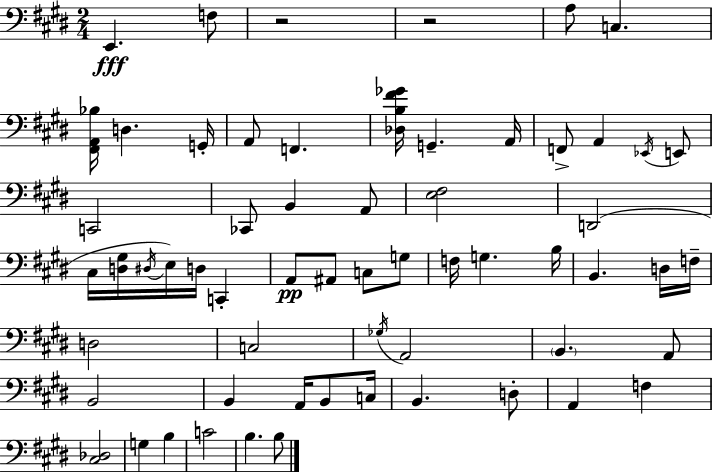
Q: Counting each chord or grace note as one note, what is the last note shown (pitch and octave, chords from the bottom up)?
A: B3